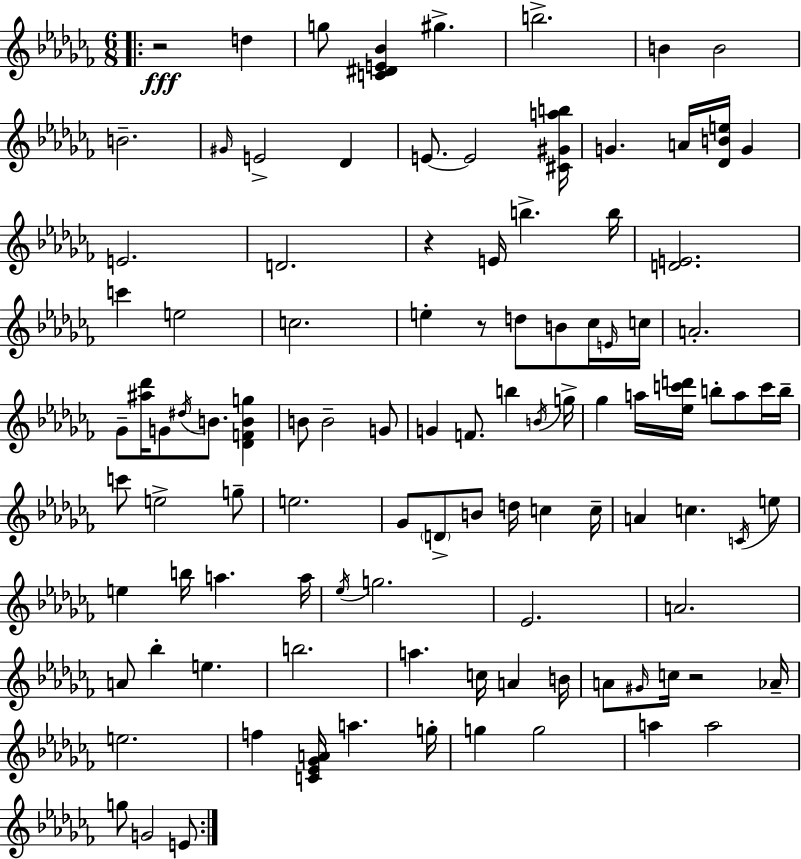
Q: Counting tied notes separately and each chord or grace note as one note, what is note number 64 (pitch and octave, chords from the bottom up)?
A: C5